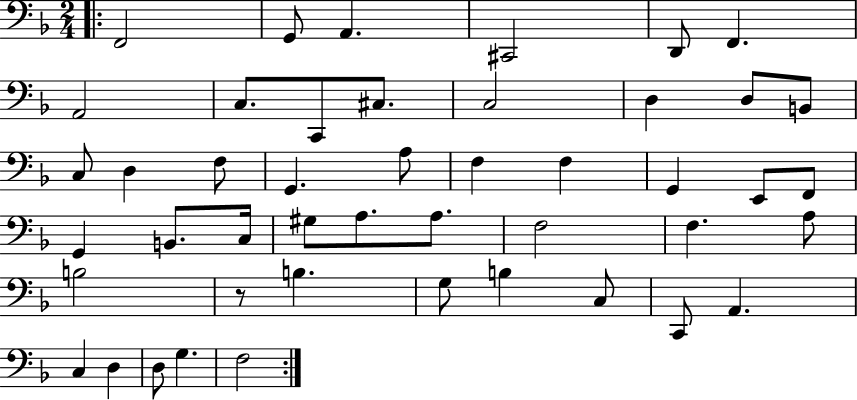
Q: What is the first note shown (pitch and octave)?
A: F2